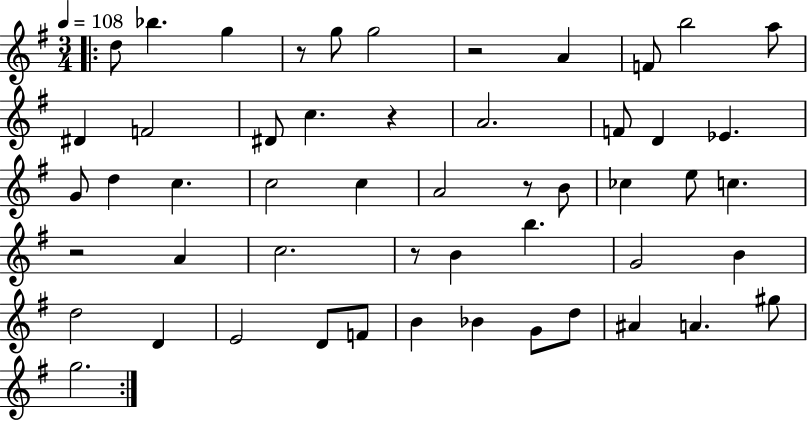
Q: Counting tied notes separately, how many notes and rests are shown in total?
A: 52